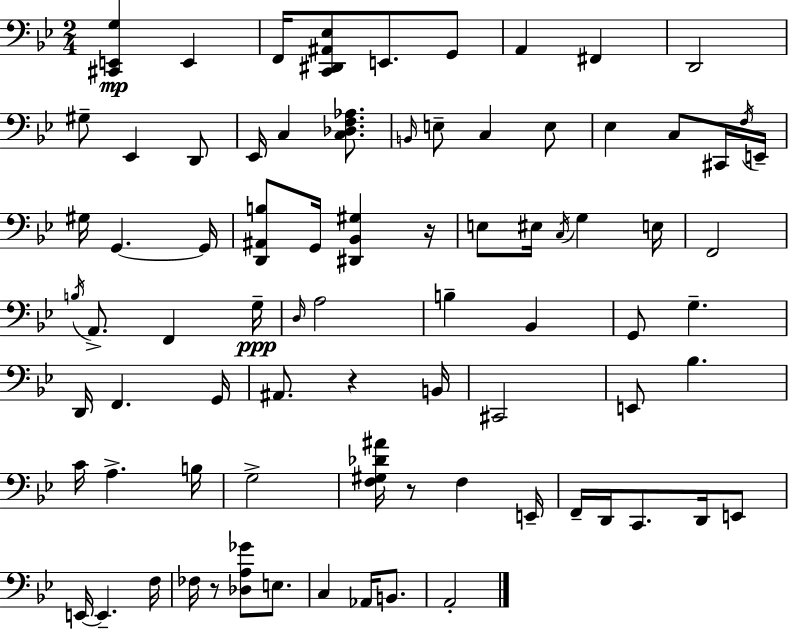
[C#2,E2,G3]/q E2/q F2/s [C2,D#2,A#2,Eb3]/e E2/e. G2/e A2/q F#2/q D2/h G#3/e Eb2/q D2/e Eb2/s C3/q [C3,Db3,F3,Ab3]/e. {B2/s} E3/e C3/q E3/e Eb3/q C3/e C#2/s {F3/s} E2/s G#3/s G2/q. G2/s [D2,A#2,B3]/e G2/s [D#2,Bb2,G#3]/q R/s E3/e E#3/s {C3/s} G3/q E3/s F2/h {B3/s} A2/e. F2/q G3/s {D3/s} A3/h B3/q Bb2/q G2/e G3/q. D2/s F2/q. G2/s A#2/e. R/q B2/s C#2/h E2/e Bb3/q. C4/s A3/q. B3/s G3/h [F3,G#3,Db4,A#4]/s R/e F3/q E2/s F2/s D2/s C2/e. D2/s E2/e E2/s E2/q. F3/s Fb3/s R/e [Db3,A3,Gb4]/e E3/e. C3/q Ab2/s B2/e. A2/h